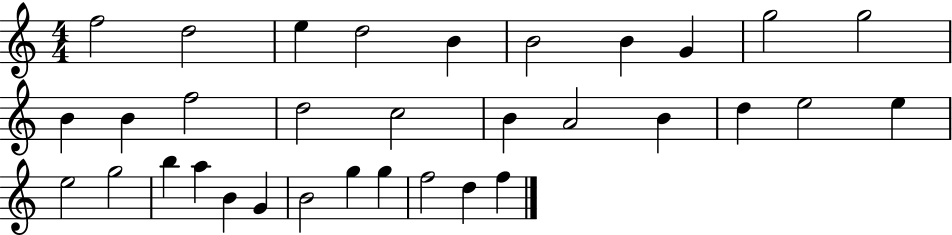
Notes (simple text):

F5/h D5/h E5/q D5/h B4/q B4/h B4/q G4/q G5/h G5/h B4/q B4/q F5/h D5/h C5/h B4/q A4/h B4/q D5/q E5/h E5/q E5/h G5/h B5/q A5/q B4/q G4/q B4/h G5/q G5/q F5/h D5/q F5/q